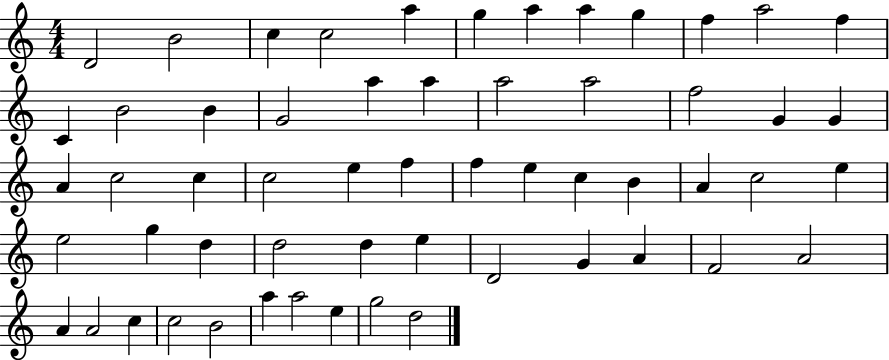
{
  \clef treble
  \numericTimeSignature
  \time 4/4
  \key c \major
  d'2 b'2 | c''4 c''2 a''4 | g''4 a''4 a''4 g''4 | f''4 a''2 f''4 | \break c'4 b'2 b'4 | g'2 a''4 a''4 | a''2 a''2 | f''2 g'4 g'4 | \break a'4 c''2 c''4 | c''2 e''4 f''4 | f''4 e''4 c''4 b'4 | a'4 c''2 e''4 | \break e''2 g''4 d''4 | d''2 d''4 e''4 | d'2 g'4 a'4 | f'2 a'2 | \break a'4 a'2 c''4 | c''2 b'2 | a''4 a''2 e''4 | g''2 d''2 | \break \bar "|."
}